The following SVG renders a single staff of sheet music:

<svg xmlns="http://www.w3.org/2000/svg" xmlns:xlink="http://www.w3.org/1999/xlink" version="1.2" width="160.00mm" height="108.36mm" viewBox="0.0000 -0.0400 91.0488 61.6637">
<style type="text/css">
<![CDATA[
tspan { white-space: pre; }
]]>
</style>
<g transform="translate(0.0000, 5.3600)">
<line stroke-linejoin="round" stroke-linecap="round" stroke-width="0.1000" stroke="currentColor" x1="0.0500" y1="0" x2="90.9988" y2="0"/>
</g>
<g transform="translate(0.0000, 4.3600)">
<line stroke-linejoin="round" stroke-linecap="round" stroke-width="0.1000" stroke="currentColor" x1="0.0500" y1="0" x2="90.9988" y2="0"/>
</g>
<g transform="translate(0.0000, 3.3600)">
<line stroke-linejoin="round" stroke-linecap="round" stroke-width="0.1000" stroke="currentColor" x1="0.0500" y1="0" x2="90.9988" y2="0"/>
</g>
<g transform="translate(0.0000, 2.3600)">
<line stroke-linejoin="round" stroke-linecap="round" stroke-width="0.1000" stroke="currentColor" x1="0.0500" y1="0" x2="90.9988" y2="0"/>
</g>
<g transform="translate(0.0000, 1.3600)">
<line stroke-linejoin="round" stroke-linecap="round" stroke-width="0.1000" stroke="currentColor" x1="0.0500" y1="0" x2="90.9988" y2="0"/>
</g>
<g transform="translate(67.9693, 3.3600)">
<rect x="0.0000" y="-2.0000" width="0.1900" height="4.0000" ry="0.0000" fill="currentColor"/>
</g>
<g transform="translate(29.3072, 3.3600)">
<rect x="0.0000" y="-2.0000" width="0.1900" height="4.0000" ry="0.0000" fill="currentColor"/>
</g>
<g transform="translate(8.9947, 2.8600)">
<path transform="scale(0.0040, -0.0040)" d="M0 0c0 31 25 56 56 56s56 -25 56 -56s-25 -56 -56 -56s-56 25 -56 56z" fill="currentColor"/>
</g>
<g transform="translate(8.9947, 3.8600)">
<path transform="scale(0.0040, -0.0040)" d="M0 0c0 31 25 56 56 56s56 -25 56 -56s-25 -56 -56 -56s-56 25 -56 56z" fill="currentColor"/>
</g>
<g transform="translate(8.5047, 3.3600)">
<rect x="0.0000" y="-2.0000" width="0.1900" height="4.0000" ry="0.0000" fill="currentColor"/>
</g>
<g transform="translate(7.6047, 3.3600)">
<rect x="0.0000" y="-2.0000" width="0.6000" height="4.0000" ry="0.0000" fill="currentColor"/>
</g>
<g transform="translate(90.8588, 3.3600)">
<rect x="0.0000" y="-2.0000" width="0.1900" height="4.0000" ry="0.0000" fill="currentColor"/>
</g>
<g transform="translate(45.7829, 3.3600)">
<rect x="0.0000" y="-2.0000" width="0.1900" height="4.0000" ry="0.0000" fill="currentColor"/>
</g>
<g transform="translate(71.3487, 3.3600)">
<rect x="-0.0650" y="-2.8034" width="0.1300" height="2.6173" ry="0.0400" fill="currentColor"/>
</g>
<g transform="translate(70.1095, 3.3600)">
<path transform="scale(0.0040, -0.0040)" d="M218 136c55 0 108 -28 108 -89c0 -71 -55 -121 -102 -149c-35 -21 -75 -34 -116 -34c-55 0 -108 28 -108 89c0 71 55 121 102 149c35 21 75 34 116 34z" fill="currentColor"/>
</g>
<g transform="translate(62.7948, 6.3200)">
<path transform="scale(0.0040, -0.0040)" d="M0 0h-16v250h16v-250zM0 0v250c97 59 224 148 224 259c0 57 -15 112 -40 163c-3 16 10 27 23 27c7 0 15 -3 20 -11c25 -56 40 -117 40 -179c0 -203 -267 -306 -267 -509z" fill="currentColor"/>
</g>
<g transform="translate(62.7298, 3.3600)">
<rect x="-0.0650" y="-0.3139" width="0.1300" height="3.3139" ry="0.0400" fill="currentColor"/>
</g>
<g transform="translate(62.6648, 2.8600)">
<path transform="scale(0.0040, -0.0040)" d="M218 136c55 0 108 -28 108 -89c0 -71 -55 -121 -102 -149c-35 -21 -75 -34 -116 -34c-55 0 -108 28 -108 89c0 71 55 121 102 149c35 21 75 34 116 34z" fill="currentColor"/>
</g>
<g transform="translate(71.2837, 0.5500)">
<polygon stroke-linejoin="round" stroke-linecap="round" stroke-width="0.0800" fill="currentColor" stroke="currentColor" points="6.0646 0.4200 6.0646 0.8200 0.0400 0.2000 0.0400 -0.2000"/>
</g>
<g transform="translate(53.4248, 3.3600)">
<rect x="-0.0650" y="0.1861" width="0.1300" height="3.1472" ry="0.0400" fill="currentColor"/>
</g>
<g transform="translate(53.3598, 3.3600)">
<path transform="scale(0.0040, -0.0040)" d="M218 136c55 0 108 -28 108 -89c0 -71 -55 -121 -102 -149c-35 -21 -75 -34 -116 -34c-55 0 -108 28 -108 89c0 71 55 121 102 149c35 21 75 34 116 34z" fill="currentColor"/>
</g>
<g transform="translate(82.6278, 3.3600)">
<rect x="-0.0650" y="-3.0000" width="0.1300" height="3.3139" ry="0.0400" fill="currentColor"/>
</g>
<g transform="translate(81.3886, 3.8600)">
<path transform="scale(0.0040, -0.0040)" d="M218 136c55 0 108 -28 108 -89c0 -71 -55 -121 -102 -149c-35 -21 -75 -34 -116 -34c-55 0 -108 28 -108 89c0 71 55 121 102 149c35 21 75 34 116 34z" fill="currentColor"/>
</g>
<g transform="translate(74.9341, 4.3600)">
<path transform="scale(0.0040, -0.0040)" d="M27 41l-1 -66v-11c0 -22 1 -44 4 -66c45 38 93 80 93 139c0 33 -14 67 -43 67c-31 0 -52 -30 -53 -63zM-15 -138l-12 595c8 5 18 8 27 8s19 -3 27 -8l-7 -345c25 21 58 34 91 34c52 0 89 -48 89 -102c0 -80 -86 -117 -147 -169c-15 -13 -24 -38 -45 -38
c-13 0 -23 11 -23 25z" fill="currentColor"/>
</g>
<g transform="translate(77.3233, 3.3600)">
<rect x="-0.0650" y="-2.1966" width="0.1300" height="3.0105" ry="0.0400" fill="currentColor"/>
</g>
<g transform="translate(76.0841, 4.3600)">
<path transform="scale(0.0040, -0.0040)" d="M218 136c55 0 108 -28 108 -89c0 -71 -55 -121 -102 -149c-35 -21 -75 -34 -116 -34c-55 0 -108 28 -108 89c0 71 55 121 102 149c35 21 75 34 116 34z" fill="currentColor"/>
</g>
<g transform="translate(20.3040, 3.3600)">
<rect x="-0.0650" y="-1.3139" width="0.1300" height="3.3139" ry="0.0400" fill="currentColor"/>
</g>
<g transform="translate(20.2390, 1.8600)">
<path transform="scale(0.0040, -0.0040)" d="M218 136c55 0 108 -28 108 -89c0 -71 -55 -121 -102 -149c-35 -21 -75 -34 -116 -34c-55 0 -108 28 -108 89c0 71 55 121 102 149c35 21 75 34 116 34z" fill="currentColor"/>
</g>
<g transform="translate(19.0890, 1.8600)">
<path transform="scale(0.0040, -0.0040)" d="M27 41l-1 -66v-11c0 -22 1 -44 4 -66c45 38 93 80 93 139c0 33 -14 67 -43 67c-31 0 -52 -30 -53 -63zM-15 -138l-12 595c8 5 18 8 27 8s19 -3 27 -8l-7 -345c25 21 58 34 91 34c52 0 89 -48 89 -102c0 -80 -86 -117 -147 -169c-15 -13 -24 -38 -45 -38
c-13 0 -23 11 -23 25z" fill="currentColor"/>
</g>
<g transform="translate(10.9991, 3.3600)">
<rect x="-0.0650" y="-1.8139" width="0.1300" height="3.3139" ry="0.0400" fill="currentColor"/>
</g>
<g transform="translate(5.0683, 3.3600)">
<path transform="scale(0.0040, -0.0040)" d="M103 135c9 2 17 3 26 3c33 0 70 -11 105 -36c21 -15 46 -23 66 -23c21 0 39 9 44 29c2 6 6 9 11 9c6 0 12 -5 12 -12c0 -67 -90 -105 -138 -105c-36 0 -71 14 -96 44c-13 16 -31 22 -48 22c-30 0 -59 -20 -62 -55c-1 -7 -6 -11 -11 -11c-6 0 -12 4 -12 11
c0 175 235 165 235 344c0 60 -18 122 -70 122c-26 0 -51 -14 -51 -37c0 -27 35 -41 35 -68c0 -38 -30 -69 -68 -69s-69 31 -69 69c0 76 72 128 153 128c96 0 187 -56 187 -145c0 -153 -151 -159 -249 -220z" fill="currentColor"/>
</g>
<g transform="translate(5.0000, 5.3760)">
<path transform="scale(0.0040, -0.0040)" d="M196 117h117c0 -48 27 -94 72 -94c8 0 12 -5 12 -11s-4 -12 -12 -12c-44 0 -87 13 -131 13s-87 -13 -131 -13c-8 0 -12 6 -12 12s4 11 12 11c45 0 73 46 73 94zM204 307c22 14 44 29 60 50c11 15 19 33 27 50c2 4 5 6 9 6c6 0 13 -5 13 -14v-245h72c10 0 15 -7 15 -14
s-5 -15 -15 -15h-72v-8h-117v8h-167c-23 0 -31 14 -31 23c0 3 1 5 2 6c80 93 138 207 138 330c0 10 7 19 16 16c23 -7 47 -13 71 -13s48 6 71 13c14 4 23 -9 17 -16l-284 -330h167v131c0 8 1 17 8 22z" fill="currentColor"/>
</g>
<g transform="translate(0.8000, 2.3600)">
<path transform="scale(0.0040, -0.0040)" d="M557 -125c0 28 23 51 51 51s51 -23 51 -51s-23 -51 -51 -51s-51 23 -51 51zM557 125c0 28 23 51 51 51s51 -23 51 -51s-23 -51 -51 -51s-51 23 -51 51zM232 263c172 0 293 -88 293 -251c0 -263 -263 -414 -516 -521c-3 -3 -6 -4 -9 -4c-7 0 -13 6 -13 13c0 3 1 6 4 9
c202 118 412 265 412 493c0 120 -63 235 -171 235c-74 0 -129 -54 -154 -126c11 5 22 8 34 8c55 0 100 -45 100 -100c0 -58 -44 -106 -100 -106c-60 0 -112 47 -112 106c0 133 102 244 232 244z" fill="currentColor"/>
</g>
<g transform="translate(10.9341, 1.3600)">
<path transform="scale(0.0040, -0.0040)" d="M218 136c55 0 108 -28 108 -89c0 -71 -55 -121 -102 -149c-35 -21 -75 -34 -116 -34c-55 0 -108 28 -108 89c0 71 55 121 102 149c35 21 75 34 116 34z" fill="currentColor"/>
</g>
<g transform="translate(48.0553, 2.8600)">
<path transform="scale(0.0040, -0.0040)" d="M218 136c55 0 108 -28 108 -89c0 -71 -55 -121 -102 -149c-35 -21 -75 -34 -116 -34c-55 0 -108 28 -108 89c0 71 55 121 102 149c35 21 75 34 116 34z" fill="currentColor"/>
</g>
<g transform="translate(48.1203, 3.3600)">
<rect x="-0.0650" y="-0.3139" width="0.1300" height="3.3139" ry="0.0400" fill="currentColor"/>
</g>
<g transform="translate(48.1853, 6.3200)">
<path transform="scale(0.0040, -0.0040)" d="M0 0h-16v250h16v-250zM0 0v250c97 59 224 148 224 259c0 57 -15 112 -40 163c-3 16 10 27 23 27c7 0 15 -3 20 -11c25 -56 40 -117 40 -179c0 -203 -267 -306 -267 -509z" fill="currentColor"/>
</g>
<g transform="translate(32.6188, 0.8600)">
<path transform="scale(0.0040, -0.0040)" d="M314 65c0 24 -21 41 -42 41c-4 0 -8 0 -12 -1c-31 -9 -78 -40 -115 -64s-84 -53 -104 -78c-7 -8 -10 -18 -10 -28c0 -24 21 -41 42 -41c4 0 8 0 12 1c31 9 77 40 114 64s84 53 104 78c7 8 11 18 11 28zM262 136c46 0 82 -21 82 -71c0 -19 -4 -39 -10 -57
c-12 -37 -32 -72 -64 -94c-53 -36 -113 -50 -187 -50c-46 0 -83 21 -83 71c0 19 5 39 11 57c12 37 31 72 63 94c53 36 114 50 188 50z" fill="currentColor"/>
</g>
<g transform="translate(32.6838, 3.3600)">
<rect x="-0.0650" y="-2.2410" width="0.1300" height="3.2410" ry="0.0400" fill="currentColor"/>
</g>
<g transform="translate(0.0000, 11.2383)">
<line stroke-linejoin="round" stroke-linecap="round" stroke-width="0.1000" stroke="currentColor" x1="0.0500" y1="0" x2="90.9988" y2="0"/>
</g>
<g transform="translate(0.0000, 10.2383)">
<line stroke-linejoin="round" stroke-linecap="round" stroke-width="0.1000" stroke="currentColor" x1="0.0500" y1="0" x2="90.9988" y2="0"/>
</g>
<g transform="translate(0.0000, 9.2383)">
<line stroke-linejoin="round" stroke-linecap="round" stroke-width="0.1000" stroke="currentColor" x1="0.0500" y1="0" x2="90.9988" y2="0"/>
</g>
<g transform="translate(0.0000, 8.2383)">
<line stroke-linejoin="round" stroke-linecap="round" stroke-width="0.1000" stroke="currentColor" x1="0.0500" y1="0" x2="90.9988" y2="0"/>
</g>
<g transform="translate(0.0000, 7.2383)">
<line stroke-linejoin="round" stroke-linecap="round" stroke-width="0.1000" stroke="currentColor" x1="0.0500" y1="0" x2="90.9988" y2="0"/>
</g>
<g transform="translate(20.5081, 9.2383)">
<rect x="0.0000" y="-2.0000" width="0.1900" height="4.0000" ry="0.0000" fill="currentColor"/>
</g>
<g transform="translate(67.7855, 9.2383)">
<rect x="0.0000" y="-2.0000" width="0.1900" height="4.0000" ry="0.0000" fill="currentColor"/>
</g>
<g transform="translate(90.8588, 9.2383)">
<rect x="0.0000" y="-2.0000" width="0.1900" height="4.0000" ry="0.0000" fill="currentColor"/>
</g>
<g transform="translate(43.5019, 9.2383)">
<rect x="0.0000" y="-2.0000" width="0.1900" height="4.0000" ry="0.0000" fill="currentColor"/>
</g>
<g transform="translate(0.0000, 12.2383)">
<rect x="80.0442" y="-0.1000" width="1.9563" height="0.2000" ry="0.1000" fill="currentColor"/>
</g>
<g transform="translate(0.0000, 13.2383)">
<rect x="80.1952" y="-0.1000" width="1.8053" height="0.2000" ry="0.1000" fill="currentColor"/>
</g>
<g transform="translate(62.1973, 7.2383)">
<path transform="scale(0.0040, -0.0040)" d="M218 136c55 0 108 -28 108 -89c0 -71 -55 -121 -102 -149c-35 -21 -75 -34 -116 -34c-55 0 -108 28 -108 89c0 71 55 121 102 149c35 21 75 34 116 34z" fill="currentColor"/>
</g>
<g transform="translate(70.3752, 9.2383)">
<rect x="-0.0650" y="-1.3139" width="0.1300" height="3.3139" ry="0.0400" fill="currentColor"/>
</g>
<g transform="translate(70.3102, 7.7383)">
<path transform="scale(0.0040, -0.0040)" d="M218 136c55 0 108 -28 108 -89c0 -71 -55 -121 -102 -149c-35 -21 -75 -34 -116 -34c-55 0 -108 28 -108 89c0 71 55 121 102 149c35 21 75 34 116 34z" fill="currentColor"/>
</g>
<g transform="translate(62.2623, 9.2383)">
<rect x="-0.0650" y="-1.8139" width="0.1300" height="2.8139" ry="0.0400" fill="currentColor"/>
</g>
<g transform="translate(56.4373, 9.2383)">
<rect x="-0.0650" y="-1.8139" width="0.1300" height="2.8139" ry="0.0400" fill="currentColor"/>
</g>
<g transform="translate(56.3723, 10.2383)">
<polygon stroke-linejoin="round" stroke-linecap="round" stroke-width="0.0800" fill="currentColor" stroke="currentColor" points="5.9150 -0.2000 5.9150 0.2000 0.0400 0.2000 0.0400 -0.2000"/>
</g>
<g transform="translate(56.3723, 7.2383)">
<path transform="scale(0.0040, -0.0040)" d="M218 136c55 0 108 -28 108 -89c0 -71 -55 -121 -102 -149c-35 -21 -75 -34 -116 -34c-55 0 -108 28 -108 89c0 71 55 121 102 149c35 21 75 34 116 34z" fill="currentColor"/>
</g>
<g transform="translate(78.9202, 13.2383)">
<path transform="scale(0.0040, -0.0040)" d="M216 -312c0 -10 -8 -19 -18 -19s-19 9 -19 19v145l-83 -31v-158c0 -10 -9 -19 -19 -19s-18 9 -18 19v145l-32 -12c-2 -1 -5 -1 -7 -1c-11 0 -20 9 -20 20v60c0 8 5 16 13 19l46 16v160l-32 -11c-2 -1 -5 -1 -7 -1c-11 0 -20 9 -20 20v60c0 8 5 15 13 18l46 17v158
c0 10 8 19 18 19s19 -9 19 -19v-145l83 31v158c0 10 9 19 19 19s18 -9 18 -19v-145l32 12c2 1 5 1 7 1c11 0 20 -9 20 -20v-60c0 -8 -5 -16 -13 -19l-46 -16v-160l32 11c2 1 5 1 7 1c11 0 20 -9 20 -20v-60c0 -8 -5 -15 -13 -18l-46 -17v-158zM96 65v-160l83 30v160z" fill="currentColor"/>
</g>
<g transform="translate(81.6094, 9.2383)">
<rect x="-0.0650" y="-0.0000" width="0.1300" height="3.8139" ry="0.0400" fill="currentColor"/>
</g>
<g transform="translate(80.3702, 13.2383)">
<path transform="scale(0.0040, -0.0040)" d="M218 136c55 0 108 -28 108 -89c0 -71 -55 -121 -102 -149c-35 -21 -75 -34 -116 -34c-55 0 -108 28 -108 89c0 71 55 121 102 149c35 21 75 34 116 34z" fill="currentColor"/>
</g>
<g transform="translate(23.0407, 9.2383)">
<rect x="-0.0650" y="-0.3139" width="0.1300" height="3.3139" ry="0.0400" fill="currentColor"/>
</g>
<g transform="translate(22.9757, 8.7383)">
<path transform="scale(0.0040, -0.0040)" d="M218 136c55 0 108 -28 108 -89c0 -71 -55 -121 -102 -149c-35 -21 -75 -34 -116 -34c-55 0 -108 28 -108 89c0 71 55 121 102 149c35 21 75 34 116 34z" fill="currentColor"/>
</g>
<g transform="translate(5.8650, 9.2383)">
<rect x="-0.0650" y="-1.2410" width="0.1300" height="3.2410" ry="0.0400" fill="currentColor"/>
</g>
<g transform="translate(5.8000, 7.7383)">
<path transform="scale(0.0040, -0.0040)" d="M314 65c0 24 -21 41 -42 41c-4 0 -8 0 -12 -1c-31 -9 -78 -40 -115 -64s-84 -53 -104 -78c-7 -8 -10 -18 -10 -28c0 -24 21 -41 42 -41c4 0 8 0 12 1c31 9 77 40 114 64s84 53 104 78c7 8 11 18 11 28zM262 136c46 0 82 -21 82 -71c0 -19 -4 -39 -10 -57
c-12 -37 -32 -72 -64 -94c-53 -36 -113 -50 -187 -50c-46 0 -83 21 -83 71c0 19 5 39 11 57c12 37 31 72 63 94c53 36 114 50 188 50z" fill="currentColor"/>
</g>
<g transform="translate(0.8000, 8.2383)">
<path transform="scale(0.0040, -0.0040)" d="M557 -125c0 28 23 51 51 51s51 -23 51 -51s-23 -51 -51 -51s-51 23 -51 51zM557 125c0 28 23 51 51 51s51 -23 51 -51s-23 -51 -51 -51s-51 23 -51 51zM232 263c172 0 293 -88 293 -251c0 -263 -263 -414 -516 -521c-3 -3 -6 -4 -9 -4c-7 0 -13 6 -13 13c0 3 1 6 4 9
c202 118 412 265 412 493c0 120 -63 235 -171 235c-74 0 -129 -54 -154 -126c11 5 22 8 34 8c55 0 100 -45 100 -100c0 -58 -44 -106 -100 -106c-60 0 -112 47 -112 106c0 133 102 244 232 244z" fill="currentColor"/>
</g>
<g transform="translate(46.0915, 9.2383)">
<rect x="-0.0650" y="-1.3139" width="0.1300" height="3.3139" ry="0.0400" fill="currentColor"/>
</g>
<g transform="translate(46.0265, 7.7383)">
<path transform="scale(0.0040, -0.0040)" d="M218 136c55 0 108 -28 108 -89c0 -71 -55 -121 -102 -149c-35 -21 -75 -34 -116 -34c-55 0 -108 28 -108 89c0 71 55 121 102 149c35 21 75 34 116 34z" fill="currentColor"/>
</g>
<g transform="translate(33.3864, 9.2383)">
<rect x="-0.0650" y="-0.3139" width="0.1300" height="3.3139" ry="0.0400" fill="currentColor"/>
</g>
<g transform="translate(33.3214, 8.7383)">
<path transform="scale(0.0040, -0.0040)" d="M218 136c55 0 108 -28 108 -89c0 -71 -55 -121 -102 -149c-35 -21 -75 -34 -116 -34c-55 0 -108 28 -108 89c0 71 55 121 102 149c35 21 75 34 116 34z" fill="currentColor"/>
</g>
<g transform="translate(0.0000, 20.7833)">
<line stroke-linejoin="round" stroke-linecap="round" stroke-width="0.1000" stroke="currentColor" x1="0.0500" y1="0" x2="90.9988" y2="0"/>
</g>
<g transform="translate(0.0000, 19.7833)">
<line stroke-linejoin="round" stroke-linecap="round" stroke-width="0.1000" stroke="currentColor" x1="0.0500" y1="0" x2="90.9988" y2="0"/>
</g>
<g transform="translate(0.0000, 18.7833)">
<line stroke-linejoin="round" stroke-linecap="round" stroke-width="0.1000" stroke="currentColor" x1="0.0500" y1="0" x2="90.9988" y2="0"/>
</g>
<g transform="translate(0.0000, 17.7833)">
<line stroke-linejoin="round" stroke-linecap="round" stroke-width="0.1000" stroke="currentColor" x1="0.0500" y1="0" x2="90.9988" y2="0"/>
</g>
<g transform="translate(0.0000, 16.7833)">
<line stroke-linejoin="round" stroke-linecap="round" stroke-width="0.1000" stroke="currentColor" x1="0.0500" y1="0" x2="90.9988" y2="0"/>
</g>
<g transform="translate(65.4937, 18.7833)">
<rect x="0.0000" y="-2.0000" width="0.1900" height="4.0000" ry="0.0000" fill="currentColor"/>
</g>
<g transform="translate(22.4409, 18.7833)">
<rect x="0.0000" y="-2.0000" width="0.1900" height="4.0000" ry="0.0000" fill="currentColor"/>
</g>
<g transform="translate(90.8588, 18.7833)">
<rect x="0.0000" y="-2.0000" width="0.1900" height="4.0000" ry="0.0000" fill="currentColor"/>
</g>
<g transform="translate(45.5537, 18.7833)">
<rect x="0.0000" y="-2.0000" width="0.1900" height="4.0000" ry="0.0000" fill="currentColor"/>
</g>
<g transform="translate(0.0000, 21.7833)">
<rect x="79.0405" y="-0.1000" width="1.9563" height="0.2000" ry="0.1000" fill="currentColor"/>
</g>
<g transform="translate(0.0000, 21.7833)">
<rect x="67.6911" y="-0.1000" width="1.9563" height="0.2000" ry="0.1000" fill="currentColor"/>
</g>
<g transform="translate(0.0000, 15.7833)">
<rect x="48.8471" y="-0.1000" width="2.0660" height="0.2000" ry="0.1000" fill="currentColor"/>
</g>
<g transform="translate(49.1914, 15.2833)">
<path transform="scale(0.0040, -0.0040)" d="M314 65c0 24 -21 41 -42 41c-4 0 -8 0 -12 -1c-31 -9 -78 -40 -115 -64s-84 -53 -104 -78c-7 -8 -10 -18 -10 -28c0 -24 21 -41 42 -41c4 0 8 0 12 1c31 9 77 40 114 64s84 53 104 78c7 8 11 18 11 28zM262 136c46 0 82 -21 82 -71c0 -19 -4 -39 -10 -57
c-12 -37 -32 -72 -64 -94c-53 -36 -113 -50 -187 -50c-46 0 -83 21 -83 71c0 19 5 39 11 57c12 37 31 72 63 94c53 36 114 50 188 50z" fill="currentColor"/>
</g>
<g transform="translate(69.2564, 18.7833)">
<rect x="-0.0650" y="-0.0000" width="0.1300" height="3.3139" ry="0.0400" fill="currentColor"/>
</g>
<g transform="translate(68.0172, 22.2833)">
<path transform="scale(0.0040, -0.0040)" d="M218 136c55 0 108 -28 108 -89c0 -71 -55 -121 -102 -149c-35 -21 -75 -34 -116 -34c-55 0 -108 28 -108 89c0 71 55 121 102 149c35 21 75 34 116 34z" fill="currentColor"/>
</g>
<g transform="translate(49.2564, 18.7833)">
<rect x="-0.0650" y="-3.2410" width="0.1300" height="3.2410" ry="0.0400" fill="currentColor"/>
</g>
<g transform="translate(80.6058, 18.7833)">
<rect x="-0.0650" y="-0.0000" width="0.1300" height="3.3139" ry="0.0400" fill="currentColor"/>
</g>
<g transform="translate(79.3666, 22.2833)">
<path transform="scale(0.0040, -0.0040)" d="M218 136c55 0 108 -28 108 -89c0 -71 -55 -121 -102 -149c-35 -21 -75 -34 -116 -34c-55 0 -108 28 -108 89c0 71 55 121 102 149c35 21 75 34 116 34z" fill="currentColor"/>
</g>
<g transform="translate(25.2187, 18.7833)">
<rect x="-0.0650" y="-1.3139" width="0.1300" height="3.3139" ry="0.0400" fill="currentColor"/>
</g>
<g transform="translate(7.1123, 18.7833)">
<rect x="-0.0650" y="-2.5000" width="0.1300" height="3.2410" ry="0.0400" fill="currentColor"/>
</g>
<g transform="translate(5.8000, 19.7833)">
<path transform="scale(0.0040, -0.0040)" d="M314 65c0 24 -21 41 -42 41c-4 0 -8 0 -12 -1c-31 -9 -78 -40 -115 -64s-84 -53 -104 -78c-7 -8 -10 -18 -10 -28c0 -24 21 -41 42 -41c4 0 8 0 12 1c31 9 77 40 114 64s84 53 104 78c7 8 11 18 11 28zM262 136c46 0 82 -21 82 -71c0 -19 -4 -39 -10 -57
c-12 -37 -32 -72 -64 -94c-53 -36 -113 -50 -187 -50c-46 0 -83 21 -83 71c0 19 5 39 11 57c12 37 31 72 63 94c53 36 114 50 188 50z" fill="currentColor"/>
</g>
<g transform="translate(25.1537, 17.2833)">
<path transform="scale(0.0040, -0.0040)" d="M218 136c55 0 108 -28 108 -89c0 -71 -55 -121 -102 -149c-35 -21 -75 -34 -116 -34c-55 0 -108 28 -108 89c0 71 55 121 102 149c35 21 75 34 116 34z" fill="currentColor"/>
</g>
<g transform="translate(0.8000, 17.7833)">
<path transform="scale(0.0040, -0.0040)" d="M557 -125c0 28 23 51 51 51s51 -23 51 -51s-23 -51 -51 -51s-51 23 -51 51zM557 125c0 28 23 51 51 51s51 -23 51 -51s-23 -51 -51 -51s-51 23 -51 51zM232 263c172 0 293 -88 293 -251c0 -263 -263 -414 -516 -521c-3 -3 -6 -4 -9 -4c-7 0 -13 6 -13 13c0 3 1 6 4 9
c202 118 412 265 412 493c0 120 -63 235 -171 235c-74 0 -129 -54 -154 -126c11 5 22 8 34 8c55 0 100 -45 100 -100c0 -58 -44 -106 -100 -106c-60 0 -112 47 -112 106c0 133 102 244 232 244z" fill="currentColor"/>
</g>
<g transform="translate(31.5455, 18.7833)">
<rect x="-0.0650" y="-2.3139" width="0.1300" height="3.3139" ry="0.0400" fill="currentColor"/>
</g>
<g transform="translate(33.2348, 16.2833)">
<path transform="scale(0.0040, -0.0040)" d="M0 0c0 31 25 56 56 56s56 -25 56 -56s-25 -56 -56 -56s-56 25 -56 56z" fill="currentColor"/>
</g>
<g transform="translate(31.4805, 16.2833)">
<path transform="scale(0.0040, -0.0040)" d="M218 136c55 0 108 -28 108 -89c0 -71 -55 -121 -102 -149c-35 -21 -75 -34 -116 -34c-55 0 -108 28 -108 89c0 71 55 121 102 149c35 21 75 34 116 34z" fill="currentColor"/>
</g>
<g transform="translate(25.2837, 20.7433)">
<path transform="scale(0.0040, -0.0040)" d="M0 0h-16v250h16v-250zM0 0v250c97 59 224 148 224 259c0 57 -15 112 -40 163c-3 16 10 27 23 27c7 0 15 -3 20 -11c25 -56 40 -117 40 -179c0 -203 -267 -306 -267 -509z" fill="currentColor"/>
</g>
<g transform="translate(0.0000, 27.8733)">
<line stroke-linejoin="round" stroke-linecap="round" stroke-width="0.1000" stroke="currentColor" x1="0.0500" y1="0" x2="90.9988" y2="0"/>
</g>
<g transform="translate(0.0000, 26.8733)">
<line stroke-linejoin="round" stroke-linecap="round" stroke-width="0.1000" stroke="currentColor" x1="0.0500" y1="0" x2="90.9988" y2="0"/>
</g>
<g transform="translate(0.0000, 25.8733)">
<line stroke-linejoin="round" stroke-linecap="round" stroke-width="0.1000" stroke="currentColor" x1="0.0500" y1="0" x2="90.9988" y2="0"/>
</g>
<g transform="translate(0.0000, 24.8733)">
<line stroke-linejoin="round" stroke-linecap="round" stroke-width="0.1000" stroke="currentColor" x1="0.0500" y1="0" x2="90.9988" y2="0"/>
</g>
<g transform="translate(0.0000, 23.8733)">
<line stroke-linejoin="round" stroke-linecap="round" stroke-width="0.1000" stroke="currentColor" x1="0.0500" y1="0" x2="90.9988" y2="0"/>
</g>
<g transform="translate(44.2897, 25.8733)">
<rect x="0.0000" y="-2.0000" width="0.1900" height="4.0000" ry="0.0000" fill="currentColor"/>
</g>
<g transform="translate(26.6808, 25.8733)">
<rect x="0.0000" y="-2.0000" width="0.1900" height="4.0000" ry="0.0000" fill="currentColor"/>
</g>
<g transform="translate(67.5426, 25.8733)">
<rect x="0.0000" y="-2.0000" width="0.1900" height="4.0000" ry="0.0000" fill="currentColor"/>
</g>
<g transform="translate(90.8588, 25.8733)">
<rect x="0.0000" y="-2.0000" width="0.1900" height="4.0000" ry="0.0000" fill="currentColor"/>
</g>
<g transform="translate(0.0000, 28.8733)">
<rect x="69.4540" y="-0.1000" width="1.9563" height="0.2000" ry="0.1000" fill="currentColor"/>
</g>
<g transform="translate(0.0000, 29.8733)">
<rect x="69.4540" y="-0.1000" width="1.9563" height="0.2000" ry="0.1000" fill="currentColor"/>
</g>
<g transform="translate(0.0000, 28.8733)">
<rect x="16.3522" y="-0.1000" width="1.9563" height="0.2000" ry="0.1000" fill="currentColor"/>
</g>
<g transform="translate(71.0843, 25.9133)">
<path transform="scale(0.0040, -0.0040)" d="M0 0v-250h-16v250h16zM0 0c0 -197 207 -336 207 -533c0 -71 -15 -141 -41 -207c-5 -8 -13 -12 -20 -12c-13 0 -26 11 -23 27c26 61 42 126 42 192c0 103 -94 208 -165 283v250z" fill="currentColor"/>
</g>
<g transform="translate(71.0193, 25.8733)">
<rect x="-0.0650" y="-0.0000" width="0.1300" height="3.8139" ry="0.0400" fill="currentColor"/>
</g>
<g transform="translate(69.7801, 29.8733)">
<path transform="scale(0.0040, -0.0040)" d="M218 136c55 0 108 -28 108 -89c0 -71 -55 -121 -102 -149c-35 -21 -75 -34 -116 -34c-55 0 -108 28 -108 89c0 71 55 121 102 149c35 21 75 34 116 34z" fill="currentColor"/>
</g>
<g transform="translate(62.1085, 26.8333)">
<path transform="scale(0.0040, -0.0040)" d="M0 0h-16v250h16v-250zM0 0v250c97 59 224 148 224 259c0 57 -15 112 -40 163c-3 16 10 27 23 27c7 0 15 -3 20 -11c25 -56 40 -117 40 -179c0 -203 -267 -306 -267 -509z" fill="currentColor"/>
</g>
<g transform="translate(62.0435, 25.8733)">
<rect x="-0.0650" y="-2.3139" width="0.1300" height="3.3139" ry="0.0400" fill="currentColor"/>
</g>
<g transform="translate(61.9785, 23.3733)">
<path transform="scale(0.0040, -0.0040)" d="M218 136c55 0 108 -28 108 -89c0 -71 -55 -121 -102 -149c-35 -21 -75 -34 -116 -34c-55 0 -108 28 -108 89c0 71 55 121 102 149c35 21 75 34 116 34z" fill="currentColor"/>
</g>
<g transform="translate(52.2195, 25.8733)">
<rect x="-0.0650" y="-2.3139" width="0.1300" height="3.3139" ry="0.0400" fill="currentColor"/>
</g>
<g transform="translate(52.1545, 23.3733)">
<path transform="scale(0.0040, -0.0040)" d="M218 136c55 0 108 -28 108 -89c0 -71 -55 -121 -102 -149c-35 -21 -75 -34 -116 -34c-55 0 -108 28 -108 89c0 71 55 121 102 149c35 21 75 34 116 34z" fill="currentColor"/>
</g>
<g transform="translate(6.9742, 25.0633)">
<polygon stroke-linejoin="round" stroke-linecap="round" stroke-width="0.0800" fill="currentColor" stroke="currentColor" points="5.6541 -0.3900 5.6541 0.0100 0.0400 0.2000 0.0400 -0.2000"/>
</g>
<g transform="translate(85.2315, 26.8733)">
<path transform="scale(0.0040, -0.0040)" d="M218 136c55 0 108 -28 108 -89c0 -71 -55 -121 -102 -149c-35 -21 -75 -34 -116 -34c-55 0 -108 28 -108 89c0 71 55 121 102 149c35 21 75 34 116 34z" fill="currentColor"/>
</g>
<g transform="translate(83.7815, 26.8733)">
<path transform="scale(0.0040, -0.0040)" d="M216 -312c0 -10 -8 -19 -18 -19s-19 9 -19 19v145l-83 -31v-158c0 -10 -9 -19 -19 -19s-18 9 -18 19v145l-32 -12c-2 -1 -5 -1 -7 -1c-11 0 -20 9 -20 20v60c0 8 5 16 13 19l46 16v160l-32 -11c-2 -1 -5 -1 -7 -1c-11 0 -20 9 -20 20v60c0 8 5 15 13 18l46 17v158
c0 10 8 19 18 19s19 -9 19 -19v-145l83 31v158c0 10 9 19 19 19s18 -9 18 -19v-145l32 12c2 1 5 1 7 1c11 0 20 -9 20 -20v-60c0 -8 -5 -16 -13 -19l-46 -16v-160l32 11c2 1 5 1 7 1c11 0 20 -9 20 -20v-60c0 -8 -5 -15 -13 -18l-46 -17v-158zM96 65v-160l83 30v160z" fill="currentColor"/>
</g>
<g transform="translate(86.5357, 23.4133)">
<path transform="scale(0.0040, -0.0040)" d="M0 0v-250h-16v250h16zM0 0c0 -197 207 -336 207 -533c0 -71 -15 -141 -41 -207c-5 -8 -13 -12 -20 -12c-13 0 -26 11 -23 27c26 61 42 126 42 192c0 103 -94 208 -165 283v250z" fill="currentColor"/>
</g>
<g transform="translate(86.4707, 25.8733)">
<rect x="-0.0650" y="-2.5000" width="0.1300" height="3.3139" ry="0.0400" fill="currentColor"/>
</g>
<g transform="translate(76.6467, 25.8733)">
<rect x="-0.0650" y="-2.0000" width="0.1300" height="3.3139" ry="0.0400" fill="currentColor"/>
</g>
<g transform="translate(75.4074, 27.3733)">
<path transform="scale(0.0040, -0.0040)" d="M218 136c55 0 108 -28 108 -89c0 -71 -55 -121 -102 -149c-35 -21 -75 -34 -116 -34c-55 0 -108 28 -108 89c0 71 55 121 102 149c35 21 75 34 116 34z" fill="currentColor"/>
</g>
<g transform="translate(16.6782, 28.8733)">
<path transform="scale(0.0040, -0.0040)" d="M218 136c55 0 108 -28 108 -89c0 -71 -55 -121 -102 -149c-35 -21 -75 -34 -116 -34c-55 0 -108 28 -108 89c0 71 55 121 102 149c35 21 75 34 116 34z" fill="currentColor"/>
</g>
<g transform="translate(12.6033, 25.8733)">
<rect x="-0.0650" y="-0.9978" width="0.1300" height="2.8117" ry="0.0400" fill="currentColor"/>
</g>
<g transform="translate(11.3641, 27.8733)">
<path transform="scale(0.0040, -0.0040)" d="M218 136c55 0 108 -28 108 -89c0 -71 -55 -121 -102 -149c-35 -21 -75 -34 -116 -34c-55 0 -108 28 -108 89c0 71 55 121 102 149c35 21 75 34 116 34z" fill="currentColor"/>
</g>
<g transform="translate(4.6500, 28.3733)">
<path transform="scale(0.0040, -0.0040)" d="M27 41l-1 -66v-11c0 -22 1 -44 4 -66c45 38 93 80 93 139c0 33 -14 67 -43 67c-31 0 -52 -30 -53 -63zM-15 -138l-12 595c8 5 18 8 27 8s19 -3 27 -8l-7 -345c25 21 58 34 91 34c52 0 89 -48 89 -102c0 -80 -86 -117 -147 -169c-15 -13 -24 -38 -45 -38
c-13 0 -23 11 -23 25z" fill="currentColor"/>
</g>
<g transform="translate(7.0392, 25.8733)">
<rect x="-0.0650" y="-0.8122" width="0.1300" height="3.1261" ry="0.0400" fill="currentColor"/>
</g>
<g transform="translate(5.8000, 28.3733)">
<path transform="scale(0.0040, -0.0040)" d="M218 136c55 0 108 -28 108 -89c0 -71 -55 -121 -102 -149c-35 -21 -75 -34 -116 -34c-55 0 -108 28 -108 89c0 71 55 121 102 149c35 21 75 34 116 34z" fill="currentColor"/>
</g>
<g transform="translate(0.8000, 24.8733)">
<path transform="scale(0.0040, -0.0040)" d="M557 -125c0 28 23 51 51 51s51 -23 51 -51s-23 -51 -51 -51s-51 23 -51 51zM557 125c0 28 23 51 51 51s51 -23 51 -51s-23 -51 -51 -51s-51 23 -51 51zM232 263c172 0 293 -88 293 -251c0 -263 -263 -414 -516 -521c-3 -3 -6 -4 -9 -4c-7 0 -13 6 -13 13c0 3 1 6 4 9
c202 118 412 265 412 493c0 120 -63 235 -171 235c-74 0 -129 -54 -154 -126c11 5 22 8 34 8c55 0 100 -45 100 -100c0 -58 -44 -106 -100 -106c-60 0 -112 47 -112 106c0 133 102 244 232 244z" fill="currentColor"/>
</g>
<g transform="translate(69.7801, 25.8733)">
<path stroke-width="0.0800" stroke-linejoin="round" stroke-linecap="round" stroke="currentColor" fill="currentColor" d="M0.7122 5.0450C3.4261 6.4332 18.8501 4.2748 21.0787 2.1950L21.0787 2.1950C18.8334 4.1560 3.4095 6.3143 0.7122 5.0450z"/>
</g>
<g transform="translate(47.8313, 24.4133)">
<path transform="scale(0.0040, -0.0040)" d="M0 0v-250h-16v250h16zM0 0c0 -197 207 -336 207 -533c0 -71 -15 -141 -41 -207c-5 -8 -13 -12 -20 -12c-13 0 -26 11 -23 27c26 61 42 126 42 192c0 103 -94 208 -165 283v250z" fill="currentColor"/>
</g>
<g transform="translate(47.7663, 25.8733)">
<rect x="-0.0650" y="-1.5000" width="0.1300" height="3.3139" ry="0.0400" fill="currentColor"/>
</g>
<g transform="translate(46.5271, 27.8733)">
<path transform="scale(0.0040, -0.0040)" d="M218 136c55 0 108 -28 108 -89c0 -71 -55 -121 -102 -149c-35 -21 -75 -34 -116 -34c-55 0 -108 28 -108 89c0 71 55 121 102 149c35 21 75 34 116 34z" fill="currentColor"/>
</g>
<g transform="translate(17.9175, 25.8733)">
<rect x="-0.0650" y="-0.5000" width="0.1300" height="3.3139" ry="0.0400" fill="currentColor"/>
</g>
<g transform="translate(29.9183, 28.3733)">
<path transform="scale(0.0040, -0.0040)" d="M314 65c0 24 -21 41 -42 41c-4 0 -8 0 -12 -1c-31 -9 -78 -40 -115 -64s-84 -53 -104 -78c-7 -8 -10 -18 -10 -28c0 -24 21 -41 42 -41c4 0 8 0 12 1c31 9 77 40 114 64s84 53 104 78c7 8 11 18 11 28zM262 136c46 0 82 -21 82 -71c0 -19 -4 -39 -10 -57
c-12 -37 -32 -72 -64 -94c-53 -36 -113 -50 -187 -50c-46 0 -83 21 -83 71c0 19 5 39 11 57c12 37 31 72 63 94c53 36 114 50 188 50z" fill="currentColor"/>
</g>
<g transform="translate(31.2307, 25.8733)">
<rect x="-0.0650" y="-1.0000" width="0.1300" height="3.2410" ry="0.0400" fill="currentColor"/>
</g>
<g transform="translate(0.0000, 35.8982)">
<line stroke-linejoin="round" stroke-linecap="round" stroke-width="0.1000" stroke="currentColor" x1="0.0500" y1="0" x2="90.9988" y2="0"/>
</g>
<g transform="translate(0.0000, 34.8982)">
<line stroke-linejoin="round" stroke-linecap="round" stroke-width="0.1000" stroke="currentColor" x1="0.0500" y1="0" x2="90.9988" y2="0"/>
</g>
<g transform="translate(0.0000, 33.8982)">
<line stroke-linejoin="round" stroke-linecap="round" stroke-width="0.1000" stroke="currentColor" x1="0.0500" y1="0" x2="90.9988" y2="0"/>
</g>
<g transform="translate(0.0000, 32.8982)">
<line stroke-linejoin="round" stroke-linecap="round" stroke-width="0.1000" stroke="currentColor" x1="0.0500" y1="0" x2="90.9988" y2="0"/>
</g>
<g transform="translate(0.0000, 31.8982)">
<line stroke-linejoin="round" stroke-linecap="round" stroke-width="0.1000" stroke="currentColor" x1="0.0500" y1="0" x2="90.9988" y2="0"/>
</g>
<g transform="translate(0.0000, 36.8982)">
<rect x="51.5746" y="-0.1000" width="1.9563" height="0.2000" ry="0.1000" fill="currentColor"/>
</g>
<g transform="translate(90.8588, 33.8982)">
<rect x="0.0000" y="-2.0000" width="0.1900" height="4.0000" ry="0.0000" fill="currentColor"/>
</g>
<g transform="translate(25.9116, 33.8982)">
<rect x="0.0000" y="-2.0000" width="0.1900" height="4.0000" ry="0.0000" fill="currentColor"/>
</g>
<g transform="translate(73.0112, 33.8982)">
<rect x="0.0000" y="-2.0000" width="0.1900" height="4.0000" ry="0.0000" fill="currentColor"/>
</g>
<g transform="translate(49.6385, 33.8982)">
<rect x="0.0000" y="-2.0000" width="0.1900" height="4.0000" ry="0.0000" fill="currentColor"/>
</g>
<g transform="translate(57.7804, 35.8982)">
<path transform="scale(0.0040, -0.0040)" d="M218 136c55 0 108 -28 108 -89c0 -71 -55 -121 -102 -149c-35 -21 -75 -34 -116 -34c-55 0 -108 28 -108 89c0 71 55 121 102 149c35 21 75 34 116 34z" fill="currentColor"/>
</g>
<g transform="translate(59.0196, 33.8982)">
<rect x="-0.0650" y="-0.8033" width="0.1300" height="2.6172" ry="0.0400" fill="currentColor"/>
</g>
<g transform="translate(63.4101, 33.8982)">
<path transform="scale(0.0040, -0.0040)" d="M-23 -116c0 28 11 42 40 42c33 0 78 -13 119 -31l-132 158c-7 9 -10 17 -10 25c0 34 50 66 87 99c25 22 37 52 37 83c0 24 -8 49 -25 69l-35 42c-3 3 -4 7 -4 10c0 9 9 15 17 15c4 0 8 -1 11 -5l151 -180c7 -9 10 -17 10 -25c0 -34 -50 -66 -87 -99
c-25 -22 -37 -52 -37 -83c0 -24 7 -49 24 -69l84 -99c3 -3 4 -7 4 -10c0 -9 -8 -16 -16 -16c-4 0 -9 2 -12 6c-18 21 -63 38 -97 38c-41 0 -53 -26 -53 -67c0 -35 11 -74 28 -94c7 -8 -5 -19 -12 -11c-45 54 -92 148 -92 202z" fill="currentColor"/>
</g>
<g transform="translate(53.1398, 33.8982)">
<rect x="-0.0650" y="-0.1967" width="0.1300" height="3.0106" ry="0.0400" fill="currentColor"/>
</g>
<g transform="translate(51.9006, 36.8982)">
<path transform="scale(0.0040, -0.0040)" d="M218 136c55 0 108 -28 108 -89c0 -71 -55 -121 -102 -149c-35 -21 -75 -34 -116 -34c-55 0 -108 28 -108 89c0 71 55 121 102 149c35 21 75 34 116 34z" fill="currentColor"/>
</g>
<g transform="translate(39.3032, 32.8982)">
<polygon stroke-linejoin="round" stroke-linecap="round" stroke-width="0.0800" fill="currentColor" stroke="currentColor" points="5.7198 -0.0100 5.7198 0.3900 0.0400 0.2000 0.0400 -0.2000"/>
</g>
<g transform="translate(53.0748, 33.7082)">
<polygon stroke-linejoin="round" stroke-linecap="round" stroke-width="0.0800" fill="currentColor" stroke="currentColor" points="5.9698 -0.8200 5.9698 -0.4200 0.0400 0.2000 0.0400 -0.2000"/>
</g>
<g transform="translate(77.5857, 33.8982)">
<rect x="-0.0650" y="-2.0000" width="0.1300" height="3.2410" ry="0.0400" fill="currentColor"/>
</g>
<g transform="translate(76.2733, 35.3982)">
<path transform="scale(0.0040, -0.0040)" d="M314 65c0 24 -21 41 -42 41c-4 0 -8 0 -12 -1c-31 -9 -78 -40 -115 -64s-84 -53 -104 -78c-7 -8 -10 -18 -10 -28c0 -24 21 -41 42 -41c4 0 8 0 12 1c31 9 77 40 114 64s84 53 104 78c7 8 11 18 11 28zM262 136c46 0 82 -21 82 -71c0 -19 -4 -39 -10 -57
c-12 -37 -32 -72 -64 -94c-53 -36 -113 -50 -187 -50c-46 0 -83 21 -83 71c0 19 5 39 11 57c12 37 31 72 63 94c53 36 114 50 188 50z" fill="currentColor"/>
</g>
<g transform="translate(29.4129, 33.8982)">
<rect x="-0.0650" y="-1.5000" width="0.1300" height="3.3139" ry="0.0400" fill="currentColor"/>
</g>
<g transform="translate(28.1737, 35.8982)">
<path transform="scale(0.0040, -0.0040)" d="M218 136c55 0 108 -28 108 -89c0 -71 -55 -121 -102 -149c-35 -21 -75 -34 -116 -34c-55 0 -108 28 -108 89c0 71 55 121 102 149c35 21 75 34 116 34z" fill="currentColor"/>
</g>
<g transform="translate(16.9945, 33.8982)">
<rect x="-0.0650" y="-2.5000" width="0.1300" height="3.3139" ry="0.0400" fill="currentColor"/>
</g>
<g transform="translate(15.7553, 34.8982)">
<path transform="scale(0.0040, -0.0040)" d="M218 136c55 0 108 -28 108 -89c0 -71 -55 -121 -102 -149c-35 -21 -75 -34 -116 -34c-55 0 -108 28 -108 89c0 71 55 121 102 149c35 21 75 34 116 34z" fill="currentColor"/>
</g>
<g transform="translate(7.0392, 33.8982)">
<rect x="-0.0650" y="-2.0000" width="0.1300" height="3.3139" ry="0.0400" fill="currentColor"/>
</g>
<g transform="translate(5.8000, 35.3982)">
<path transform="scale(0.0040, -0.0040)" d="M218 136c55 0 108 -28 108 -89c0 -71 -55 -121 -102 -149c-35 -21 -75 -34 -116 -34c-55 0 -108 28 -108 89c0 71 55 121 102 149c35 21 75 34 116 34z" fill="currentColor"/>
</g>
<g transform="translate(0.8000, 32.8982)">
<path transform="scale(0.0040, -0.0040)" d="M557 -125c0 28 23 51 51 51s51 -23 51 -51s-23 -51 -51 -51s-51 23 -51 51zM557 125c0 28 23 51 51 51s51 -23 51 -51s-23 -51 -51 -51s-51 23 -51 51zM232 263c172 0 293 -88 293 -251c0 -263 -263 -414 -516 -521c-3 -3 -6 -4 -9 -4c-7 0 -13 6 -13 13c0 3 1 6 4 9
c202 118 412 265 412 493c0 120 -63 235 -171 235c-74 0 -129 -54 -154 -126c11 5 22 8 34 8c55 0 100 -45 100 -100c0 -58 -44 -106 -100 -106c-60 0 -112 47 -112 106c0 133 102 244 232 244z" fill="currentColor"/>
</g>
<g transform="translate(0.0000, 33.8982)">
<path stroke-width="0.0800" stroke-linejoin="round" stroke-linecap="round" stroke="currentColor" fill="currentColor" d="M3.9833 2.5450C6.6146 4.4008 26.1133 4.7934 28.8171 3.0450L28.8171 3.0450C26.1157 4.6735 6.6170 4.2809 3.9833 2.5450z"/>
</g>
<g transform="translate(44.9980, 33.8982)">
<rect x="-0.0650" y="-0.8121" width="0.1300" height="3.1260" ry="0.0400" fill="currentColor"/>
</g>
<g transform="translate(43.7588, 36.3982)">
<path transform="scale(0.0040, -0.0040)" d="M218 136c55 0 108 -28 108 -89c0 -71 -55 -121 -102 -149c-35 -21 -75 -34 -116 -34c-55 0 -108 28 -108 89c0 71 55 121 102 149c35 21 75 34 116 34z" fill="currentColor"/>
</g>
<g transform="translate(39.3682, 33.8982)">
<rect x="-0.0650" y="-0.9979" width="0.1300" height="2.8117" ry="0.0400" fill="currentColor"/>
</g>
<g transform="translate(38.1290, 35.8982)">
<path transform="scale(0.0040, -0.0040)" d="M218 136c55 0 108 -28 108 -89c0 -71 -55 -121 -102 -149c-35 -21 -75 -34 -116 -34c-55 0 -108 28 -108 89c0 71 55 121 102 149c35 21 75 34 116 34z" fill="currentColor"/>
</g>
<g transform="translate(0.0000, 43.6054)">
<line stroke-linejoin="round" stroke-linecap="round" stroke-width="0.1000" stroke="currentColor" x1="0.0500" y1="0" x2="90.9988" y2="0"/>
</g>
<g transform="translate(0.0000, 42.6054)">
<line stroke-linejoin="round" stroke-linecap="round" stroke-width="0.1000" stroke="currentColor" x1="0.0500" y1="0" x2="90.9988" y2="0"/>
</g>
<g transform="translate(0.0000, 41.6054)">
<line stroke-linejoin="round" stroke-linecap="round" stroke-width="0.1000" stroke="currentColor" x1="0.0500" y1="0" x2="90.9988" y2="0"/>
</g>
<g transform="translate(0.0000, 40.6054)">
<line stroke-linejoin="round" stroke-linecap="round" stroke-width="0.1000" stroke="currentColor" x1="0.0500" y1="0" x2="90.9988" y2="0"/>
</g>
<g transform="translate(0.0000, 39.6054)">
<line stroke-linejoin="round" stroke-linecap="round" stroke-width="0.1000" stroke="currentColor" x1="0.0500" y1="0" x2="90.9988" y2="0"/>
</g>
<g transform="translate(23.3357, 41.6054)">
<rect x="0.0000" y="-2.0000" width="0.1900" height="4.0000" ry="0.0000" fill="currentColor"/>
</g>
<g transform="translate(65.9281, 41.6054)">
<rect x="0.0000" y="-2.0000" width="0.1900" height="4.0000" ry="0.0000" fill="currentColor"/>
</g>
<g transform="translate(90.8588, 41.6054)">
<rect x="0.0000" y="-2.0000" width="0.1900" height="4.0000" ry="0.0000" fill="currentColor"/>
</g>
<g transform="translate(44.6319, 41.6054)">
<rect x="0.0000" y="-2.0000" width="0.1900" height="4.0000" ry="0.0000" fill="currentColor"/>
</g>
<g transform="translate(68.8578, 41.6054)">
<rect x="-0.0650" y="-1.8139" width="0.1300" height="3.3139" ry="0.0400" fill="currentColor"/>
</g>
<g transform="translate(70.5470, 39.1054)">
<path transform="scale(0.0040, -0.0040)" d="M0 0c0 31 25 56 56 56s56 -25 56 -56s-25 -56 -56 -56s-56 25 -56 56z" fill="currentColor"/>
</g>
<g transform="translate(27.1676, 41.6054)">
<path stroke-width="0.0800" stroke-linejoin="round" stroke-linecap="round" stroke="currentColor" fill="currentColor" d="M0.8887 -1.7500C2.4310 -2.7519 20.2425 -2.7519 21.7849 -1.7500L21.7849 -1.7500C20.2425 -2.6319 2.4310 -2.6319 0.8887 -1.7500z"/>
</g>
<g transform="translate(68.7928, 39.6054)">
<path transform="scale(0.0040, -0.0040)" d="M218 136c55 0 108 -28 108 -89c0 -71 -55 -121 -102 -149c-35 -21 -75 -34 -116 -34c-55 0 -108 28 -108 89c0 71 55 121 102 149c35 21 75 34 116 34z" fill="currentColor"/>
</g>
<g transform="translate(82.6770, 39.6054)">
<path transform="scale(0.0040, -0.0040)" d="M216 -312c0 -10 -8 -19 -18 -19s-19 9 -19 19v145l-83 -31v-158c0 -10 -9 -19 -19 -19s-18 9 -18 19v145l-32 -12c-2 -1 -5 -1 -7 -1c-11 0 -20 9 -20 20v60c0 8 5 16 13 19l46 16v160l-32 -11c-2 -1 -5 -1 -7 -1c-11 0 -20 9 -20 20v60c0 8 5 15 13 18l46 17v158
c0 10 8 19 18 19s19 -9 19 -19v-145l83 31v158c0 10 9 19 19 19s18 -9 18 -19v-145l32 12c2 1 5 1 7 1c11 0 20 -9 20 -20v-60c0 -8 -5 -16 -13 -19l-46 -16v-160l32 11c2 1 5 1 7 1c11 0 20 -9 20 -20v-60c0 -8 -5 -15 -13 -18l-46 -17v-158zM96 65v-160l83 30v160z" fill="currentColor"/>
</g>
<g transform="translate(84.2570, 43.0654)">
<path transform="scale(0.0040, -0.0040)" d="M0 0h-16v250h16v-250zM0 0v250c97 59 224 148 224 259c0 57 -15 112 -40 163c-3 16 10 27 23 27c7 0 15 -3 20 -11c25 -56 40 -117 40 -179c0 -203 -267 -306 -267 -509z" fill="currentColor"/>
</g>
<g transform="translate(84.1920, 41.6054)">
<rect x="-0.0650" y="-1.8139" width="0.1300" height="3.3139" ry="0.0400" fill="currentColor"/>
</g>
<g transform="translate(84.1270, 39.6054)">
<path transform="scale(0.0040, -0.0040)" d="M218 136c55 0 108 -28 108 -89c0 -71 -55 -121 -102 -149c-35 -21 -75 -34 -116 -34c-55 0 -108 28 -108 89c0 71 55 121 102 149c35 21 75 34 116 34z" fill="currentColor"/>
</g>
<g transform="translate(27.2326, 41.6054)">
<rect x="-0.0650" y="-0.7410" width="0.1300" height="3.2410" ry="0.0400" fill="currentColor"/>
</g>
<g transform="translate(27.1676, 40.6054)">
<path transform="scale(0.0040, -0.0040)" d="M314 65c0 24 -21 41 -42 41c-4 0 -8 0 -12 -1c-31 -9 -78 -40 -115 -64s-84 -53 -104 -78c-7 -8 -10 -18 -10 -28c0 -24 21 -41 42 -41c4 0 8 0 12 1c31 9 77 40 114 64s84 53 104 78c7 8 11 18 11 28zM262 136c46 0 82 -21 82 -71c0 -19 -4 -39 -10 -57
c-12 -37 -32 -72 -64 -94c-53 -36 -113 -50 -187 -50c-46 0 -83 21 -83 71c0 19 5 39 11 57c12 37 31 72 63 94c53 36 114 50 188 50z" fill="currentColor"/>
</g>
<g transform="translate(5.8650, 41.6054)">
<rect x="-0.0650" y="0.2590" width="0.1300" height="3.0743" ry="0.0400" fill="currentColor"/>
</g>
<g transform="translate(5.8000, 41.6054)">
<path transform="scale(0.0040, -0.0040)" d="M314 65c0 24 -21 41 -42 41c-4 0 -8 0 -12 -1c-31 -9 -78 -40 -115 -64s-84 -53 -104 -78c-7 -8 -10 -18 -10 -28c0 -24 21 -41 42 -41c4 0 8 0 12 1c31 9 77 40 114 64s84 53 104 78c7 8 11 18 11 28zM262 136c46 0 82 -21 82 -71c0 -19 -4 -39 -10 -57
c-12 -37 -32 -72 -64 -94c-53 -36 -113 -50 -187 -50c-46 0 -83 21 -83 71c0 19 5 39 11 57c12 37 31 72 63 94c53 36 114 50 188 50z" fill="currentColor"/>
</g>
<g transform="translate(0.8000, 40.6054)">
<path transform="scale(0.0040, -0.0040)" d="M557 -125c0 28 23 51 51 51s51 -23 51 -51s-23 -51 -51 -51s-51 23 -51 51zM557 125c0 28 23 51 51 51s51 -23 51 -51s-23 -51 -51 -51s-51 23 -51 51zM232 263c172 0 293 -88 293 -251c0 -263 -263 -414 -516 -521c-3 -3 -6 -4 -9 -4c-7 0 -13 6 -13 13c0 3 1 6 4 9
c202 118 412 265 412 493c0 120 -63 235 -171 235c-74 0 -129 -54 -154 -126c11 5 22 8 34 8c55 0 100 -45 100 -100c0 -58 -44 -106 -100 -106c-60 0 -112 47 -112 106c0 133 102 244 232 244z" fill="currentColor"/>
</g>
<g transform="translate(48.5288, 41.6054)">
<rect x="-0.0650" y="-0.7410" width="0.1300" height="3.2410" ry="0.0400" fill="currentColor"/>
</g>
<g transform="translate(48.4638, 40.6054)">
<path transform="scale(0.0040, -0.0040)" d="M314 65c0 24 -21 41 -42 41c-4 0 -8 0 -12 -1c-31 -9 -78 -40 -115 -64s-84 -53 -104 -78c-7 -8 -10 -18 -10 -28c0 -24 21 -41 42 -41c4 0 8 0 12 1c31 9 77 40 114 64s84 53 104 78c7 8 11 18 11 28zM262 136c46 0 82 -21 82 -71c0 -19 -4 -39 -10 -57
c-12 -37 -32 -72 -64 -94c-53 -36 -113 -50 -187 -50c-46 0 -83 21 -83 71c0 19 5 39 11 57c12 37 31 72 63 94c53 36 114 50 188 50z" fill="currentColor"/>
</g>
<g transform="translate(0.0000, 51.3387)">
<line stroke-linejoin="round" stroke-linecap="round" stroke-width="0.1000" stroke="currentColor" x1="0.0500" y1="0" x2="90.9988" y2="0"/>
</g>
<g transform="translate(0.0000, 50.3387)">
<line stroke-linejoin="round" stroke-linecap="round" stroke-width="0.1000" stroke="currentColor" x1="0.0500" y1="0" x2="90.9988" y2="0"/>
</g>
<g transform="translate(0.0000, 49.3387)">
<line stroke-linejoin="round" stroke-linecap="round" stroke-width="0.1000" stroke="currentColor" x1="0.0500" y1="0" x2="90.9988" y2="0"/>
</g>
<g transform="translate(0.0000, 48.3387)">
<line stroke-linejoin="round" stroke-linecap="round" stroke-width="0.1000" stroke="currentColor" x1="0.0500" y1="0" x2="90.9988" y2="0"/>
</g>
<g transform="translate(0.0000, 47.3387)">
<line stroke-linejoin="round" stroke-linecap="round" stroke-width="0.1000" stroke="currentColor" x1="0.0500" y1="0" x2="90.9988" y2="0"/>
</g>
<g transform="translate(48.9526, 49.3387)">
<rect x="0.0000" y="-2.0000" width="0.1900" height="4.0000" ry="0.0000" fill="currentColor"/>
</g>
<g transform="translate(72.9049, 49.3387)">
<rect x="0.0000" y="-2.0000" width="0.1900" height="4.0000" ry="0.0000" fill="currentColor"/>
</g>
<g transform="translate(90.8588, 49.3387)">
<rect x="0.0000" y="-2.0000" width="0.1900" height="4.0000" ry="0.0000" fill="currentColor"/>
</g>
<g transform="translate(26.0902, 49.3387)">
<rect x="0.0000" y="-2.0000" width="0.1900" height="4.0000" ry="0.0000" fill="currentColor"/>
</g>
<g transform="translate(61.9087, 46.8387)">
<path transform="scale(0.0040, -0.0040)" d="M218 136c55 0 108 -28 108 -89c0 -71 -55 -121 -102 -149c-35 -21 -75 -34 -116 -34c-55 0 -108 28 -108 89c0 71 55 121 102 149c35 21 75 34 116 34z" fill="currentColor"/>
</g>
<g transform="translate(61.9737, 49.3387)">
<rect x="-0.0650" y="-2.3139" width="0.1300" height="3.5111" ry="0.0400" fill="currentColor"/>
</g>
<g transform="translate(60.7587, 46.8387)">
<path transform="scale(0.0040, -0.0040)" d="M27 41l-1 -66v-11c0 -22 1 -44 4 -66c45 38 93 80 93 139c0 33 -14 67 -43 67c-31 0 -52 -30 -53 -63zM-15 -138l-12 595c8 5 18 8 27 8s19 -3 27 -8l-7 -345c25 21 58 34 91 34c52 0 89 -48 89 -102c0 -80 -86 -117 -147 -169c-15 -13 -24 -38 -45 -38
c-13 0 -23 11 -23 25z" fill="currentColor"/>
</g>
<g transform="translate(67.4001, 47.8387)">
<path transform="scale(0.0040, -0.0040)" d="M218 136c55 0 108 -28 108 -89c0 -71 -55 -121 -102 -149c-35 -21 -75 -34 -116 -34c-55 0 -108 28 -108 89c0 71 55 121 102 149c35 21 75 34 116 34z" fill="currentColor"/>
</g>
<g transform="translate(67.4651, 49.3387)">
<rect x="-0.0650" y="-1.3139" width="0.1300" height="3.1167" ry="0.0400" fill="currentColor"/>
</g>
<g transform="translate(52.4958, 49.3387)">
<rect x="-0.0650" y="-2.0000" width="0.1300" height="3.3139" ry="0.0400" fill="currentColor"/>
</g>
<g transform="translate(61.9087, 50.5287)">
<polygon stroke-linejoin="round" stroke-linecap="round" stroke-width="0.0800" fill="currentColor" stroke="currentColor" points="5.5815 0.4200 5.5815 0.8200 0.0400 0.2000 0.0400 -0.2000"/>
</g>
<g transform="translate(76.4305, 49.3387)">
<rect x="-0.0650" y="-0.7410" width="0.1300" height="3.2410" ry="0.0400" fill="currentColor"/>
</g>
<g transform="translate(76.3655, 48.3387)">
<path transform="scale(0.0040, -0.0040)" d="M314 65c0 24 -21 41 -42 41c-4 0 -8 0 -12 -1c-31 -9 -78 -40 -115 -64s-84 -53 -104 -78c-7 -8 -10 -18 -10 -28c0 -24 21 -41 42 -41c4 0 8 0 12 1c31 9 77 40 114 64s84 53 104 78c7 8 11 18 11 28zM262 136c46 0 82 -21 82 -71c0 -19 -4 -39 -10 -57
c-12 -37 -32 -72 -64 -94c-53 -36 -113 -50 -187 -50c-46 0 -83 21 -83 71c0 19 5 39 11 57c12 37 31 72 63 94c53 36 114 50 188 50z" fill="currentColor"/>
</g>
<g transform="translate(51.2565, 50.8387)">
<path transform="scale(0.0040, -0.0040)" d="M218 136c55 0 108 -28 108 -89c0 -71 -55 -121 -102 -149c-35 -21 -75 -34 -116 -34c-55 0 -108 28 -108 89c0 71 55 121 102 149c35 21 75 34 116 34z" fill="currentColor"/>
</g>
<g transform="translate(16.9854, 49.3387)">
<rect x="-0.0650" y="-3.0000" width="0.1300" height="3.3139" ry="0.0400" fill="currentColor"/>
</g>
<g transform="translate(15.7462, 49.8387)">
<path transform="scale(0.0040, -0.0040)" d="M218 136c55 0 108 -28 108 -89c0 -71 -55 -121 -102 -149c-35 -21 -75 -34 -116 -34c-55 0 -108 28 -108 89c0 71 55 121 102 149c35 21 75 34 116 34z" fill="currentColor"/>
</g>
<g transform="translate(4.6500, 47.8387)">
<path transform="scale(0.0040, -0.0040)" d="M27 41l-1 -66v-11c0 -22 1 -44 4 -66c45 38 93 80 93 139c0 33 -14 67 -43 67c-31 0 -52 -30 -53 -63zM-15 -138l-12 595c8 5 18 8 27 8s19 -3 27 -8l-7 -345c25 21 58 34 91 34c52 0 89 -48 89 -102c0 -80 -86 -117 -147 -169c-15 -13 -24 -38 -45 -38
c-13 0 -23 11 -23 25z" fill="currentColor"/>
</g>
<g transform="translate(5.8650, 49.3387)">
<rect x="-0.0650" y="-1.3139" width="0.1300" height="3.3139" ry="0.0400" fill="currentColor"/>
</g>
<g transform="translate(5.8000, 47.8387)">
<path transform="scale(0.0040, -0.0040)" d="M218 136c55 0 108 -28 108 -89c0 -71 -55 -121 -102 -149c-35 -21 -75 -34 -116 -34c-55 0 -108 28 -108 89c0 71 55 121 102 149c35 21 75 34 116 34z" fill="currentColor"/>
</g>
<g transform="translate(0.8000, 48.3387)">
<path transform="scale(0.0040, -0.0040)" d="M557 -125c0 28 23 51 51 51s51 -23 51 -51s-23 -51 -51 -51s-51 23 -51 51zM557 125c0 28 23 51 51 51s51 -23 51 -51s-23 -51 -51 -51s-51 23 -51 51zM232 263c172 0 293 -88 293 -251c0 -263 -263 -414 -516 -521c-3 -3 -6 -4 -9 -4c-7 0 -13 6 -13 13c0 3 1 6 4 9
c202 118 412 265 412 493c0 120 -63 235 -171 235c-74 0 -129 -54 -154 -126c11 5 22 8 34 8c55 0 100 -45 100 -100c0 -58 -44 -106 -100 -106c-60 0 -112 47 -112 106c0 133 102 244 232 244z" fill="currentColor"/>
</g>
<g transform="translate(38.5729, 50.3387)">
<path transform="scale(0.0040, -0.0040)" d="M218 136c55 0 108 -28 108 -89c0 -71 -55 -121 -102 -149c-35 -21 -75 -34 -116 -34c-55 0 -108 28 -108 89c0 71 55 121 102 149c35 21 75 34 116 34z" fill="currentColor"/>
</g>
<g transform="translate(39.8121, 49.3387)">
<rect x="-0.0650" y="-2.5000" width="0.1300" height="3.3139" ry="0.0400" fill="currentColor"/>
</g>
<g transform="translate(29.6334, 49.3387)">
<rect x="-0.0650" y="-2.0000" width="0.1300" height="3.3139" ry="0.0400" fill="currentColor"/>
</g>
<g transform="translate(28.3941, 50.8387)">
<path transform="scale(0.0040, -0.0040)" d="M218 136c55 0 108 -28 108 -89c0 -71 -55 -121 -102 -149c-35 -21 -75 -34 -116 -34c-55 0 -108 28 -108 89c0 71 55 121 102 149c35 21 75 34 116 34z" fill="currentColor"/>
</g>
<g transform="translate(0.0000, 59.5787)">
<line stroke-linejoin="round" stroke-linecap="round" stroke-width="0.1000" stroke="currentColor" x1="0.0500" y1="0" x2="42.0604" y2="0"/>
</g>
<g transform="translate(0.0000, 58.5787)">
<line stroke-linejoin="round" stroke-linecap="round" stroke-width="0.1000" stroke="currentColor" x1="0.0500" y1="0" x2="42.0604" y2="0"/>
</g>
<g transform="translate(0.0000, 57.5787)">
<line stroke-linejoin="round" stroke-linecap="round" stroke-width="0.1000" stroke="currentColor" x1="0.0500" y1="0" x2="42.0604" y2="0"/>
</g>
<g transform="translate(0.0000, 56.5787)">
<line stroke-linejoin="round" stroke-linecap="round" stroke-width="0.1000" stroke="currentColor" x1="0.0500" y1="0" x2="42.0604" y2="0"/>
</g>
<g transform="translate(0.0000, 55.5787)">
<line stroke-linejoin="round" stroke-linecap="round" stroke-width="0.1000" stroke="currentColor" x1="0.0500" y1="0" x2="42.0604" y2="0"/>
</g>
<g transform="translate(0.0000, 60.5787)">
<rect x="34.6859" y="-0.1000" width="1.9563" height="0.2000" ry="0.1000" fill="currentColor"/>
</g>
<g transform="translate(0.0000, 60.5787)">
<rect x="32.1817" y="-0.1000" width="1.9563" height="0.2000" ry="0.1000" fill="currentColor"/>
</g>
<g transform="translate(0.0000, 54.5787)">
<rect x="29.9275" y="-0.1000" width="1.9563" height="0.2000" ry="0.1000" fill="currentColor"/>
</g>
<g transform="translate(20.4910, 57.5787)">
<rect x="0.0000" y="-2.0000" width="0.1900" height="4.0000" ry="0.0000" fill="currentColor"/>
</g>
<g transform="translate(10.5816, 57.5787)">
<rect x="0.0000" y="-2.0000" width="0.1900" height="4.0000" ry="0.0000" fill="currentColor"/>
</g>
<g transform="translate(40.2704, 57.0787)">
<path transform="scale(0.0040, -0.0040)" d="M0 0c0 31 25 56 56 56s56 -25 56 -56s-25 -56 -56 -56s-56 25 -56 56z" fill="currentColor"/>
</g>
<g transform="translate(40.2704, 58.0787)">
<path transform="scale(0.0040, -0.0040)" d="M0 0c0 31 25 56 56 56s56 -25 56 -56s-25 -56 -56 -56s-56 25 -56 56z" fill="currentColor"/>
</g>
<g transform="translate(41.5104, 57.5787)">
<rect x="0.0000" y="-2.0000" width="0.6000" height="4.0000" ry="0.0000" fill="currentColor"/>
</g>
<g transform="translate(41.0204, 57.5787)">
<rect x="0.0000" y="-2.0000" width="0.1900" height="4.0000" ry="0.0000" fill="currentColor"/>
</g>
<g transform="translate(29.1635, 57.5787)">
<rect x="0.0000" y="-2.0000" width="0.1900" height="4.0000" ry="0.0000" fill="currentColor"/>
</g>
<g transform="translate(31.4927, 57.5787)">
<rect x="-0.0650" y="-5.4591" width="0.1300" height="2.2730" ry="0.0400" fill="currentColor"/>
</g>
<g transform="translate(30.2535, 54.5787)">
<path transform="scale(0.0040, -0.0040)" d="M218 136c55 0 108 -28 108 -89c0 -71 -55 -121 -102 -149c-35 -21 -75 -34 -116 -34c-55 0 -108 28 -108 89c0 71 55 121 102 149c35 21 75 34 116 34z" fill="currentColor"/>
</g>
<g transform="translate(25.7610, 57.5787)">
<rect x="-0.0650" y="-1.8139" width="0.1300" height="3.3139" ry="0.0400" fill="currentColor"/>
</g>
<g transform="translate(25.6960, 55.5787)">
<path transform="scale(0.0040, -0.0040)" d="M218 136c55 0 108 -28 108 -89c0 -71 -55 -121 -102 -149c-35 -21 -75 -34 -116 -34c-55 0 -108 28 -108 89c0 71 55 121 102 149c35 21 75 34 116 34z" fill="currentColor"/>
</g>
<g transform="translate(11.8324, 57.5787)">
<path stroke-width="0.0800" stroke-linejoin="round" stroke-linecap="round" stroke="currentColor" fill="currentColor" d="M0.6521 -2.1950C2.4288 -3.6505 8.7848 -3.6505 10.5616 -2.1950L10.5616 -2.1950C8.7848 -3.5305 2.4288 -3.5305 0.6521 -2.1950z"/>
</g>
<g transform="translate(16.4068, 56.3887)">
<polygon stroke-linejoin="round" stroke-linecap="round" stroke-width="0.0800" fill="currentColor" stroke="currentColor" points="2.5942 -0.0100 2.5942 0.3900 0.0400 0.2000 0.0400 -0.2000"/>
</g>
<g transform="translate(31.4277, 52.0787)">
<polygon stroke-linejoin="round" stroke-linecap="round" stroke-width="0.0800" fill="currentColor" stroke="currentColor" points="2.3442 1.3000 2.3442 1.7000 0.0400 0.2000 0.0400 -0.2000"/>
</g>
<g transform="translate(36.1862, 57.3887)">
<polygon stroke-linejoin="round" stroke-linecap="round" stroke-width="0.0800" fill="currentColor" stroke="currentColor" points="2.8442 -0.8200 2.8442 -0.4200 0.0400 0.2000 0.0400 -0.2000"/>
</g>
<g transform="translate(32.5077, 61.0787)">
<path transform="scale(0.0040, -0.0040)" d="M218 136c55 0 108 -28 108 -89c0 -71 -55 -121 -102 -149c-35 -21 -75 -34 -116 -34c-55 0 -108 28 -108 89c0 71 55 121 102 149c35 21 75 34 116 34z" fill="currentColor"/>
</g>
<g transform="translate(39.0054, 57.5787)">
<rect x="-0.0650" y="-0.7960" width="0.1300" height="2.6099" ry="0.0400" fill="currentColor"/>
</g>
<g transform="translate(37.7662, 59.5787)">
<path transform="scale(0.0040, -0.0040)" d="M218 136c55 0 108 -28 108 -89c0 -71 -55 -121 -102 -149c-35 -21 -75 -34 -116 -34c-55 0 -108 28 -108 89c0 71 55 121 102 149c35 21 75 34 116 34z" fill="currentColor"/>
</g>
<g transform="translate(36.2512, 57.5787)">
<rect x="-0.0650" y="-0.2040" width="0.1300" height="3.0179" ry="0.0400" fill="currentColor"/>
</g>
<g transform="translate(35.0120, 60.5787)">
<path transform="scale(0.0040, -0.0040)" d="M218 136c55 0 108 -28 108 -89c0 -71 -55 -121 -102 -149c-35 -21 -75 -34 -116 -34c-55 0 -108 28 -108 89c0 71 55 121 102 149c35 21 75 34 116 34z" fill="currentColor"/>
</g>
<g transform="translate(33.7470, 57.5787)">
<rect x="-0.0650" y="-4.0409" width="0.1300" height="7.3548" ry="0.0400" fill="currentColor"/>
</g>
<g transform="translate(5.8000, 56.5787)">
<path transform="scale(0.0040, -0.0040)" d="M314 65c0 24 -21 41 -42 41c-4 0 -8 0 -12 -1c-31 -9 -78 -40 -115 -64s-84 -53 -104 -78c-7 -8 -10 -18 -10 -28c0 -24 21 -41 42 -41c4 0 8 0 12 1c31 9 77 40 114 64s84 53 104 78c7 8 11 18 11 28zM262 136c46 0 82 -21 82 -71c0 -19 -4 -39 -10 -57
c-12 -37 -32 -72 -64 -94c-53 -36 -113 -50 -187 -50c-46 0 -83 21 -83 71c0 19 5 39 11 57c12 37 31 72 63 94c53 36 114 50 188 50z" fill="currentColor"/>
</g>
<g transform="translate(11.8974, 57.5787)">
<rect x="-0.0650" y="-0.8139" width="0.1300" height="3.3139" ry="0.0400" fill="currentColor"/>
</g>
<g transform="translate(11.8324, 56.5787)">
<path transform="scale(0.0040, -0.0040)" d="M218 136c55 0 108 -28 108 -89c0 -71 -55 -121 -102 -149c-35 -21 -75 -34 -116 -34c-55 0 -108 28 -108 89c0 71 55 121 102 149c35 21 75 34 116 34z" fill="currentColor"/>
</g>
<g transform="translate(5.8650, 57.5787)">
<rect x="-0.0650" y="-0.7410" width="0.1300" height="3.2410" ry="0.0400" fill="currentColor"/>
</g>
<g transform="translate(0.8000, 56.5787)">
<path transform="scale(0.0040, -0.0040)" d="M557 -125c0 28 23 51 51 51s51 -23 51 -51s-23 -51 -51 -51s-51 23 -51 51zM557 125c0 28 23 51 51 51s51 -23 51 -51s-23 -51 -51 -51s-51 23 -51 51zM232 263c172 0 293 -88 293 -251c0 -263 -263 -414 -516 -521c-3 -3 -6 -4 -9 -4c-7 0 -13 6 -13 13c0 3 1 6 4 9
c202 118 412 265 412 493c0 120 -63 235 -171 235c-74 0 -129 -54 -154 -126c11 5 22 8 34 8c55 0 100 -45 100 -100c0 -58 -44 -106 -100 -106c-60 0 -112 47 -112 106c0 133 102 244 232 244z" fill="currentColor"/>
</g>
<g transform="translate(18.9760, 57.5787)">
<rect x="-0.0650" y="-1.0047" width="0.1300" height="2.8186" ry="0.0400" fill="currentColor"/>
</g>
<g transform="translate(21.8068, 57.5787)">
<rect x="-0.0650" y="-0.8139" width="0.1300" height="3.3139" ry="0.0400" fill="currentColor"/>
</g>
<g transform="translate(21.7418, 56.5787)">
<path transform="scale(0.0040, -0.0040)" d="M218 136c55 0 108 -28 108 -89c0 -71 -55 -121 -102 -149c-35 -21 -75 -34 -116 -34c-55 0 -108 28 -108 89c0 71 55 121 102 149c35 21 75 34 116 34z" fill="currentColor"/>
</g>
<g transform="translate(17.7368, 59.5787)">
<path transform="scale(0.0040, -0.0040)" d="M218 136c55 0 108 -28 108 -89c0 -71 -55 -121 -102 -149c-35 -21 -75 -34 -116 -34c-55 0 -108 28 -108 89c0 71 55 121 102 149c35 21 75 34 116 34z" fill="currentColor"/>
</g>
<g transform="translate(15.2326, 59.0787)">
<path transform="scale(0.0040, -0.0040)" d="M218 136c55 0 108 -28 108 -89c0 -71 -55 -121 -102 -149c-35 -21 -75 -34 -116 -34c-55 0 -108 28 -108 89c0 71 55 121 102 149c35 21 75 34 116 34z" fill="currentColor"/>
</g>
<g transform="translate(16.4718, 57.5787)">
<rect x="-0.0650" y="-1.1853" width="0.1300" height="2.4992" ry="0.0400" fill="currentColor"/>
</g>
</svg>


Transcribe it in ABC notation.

X:1
T:
M:2/4
L:1/8
K:C clef=bass
|: A,2 _G,2 | B,4 | E, D,2 E, | D, _B,, C,2 |
G,4 | E,2 E,2 | G,2 A, A, | G,2 ^C,,2 |
B,,4 | G, B,3 | D4 | D,,2 D,,2 |
_F,, G,, E,,2 | F,,4 | G,, B,2 B, | (C,, A,,2 ^B,, |
A,,2 B,,2 | G,,2) G,, F,, | E,, G,, z2 | A,,4 |
D,4 | F,4- | F,4 | A,3 ^A, |
_G,2 C,2 | A,,2 B,,2 | A,,2 _B, G, | F,4 |
F,4 | (F,2 A,, G,, | F,2) A,2 | C D,, E,, G,, :|